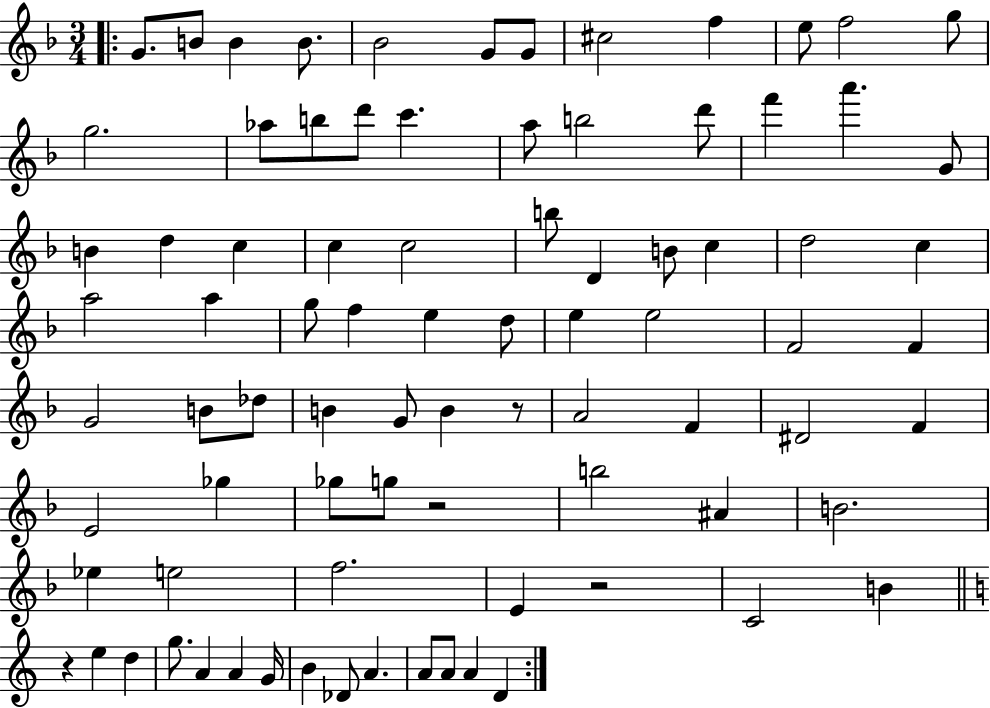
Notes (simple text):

G4/e. B4/e B4/q B4/e. Bb4/h G4/e G4/e C#5/h F5/q E5/e F5/h G5/e G5/h. Ab5/e B5/e D6/e C6/q. A5/e B5/h D6/e F6/q A6/q. G4/e B4/q D5/q C5/q C5/q C5/h B5/e D4/q B4/e C5/q D5/h C5/q A5/h A5/q G5/e F5/q E5/q D5/e E5/q E5/h F4/h F4/q G4/h B4/e Db5/e B4/q G4/e B4/q R/e A4/h F4/q D#4/h F4/q E4/h Gb5/q Gb5/e G5/e R/h B5/h A#4/q B4/h. Eb5/q E5/h F5/h. E4/q R/h C4/h B4/q R/q E5/q D5/q G5/e. A4/q A4/q G4/s B4/q Db4/e A4/q. A4/e A4/e A4/q D4/q